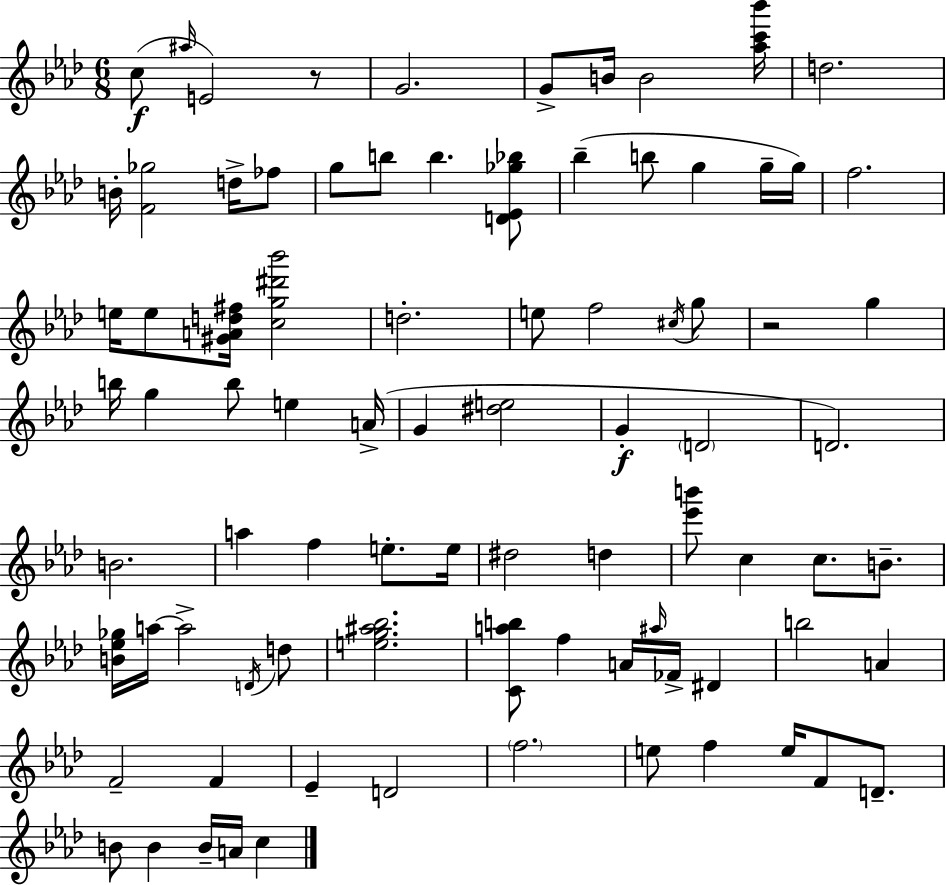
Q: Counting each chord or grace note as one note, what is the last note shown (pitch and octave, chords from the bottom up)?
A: C5